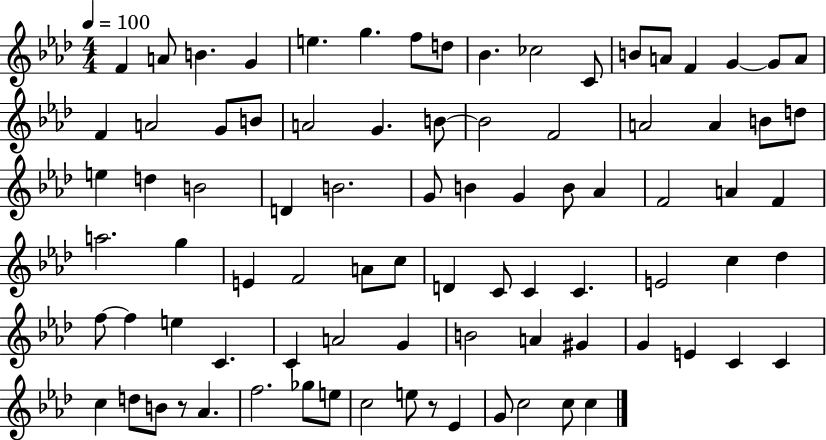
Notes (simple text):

F4/q A4/e B4/q. G4/q E5/q. G5/q. F5/e D5/e Bb4/q. Cb5/h C4/e B4/e A4/e F4/q G4/q G4/e A4/e F4/q A4/h G4/e B4/e A4/h G4/q. B4/e B4/h F4/h A4/h A4/q B4/e D5/e E5/q D5/q B4/h D4/q B4/h. G4/e B4/q G4/q B4/e Ab4/q F4/h A4/q F4/q A5/h. G5/q E4/q F4/h A4/e C5/e D4/q C4/e C4/q C4/q. E4/h C5/q Db5/q F5/e F5/q E5/q C4/q. C4/q A4/h G4/q B4/h A4/q G#4/q G4/q E4/q C4/q C4/q C5/q D5/e B4/e R/e Ab4/q. F5/h. Gb5/e E5/e C5/h E5/e R/e Eb4/q G4/e C5/h C5/e C5/q